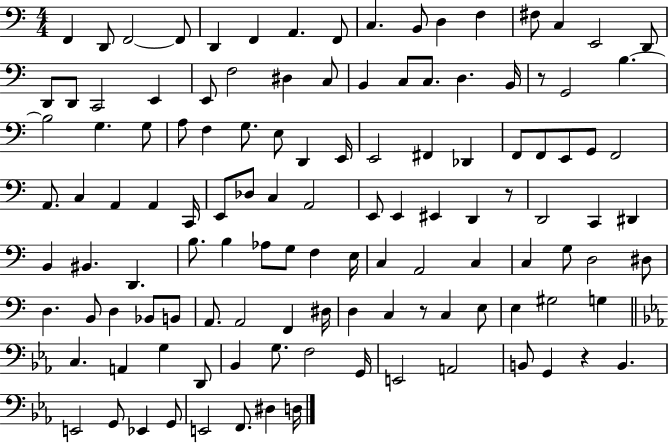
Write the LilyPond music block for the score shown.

{
  \clef bass
  \numericTimeSignature
  \time 4/4
  \key c \major
  f,4 d,8 f,2~ f,8 | d,4 f,4 a,4. f,8 | c4. b,8 d4 f4 | fis8 c4 e,2 d,8 | \break d,8 d,8 c,2 e,4 | e,8 f2 dis4 c8 | b,4 c8 c8. d4. b,16 | r8 g,2 b4.~ | \break b2 g4. g8 | a8 f4 g8. e8 d,4 e,16 | e,2 fis,4 des,4 | f,8 f,8 e,8 g,8 f,2 | \break a,8. c4 a,4 a,4 c,16 | e,8 des8 c4 a,2 | e,8 e,4 eis,4 d,4 r8 | d,2 c,4 dis,4 | \break b,4 bis,4. d,4. | b8. b4 aes8 g8 f4 e16 | c4 a,2 c4 | c4 g8 d2 dis8 | \break d4. b,8 d4 bes,8 b,8 | a,8. a,2 f,4 dis16 | d4 c4 r8 c4 e8 | e4 gis2 g4 | \break \bar "||" \break \key ees \major c4. a,4 g4 d,8 | bes,4 g8. f2 g,16 | e,2 a,2 | b,8 g,4 r4 b,4. | \break e,2 g,8 ees,4 g,8 | e,2 f,8. dis4 d16 | \bar "|."
}